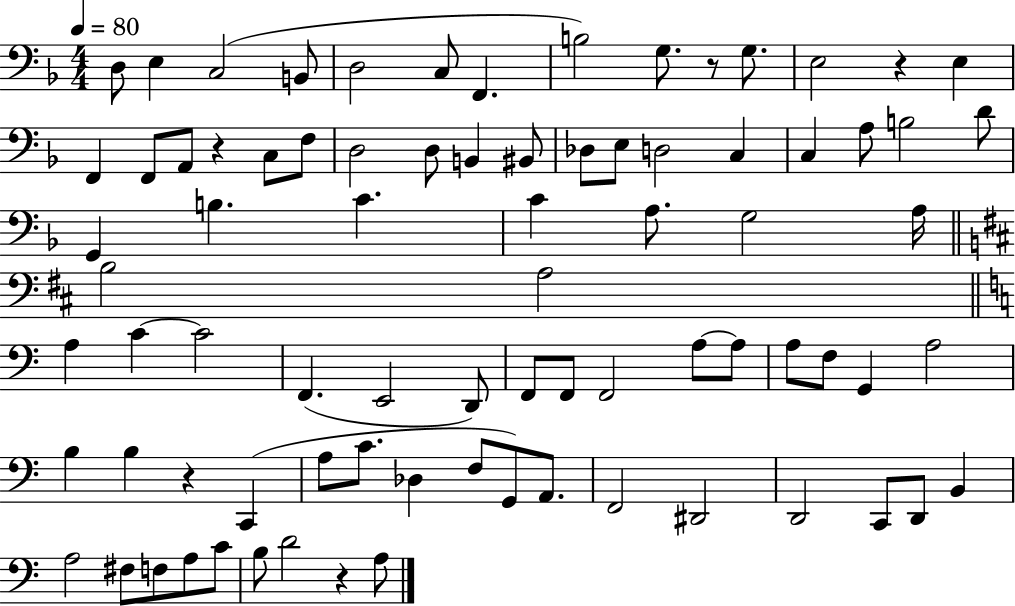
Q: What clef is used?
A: bass